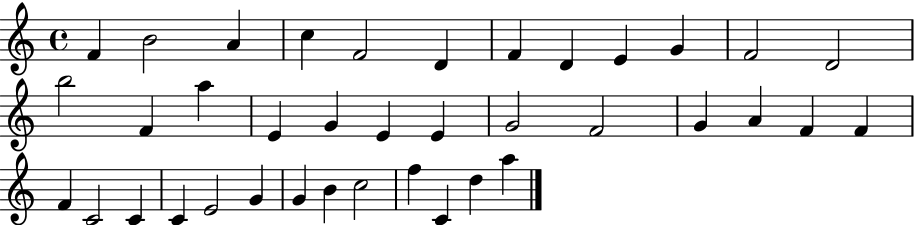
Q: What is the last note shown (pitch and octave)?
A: A5